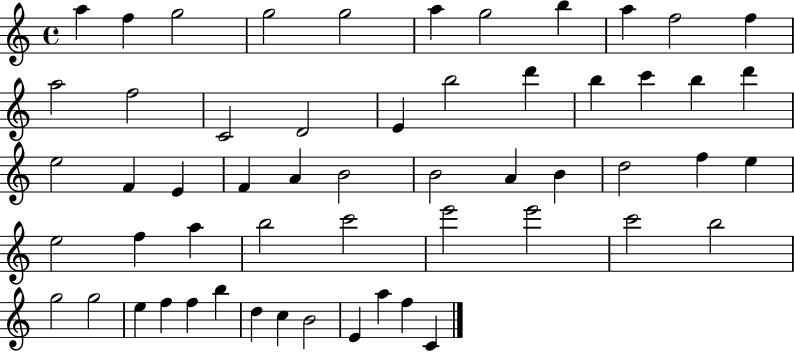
A5/q F5/q G5/h G5/h G5/h A5/q G5/h B5/q A5/q F5/h F5/q A5/h F5/h C4/h D4/h E4/q B5/h D6/q B5/q C6/q B5/q D6/q E5/h F4/q E4/q F4/q A4/q B4/h B4/h A4/q B4/q D5/h F5/q E5/q E5/h F5/q A5/q B5/h C6/h E6/h E6/h C6/h B5/h G5/h G5/h E5/q F5/q F5/q B5/q D5/q C5/q B4/h E4/q A5/q F5/q C4/q